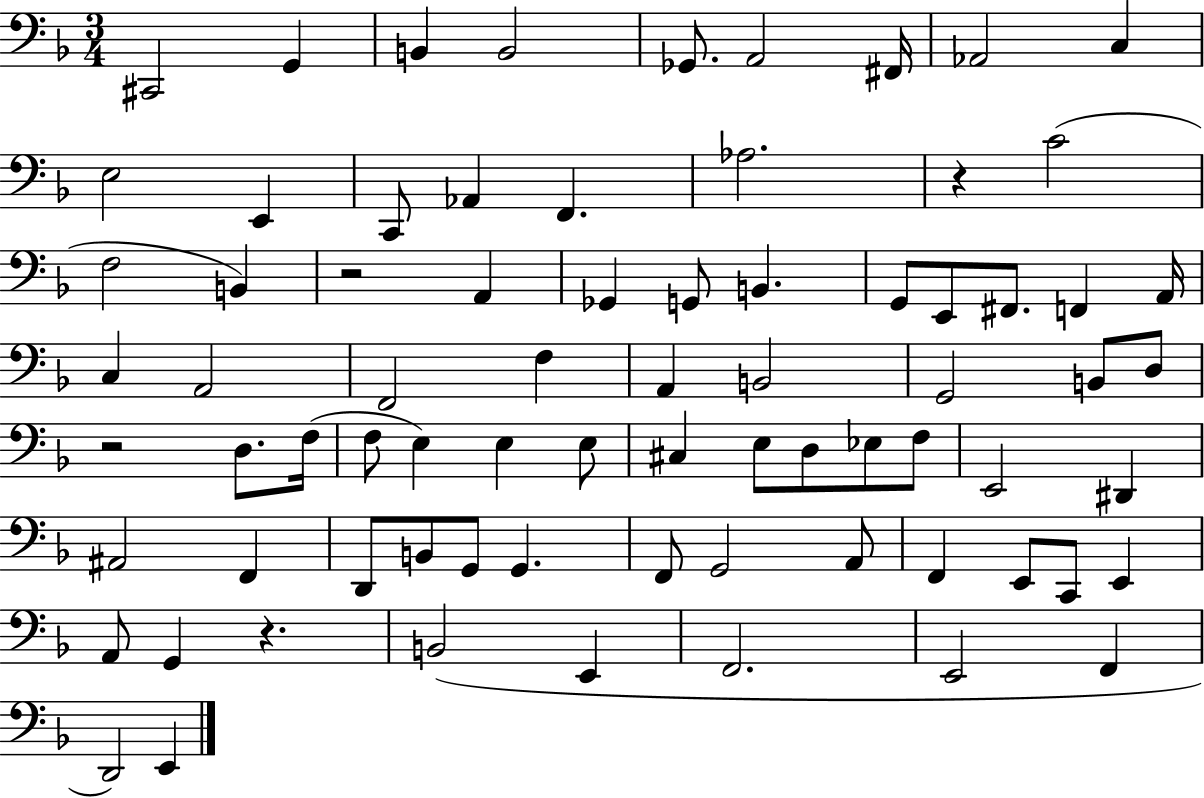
C#2/h G2/q B2/q B2/h Gb2/e. A2/h F#2/s Ab2/h C3/q E3/h E2/q C2/e Ab2/q F2/q. Ab3/h. R/q C4/h F3/h B2/q R/h A2/q Gb2/q G2/e B2/q. G2/e E2/e F#2/e. F2/q A2/s C3/q A2/h F2/h F3/q A2/q B2/h G2/h B2/e D3/e R/h D3/e. F3/s F3/e E3/q E3/q E3/e C#3/q E3/e D3/e Eb3/e F3/e E2/h D#2/q A#2/h F2/q D2/e B2/e G2/e G2/q. F2/e G2/h A2/e F2/q E2/e C2/e E2/q A2/e G2/q R/q. B2/h E2/q F2/h. E2/h F2/q D2/h E2/q